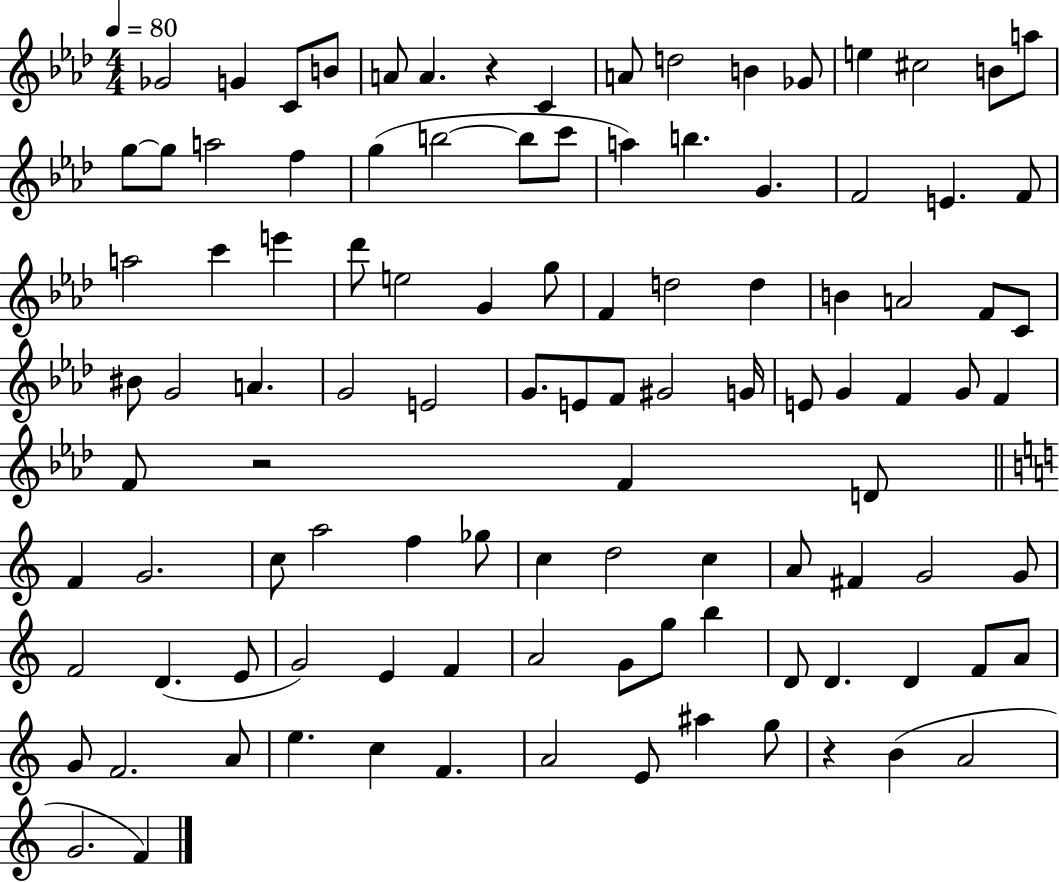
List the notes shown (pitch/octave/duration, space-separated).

Gb4/h G4/q C4/e B4/e A4/e A4/q. R/q C4/q A4/e D5/h B4/q Gb4/e E5/q C#5/h B4/e A5/e G5/e G5/e A5/h F5/q G5/q B5/h B5/e C6/e A5/q B5/q. G4/q. F4/h E4/q. F4/e A5/h C6/q E6/q Db6/e E5/h G4/q G5/e F4/q D5/h D5/q B4/q A4/h F4/e C4/e B#4/e G4/h A4/q. G4/h E4/h G4/e. E4/e F4/e G#4/h G4/s E4/e G4/q F4/q G4/e F4/q F4/e R/h F4/q D4/e F4/q G4/h. C5/e A5/h F5/q Gb5/e C5/q D5/h C5/q A4/e F#4/q G4/h G4/e F4/h D4/q. E4/e G4/h E4/q F4/q A4/h G4/e G5/e B5/q D4/e D4/q. D4/q F4/e A4/e G4/e F4/h. A4/e E5/q. C5/q F4/q. A4/h E4/e A#5/q G5/e R/q B4/q A4/h G4/h. F4/q